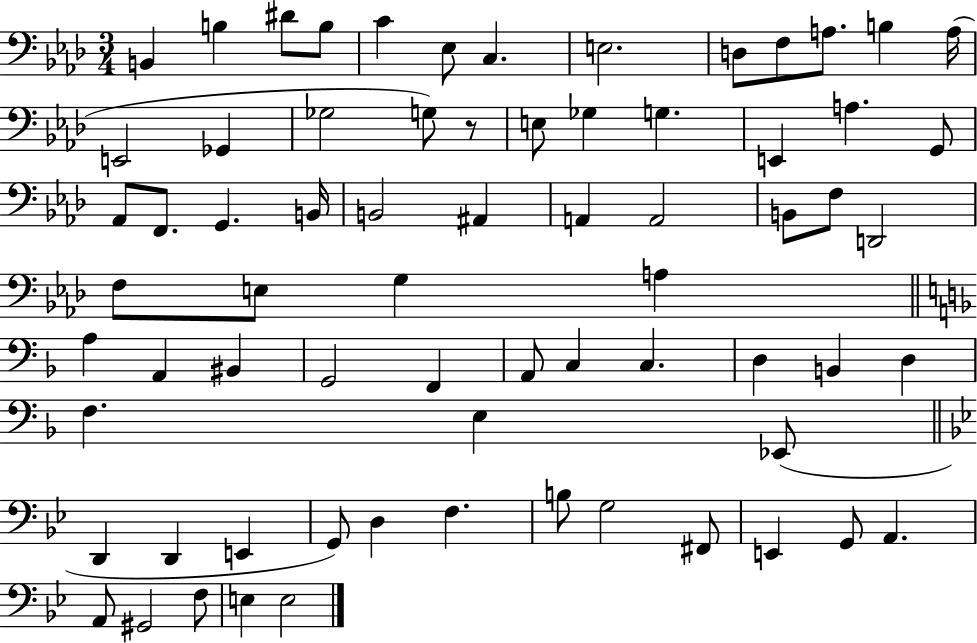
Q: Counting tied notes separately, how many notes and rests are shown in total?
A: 70